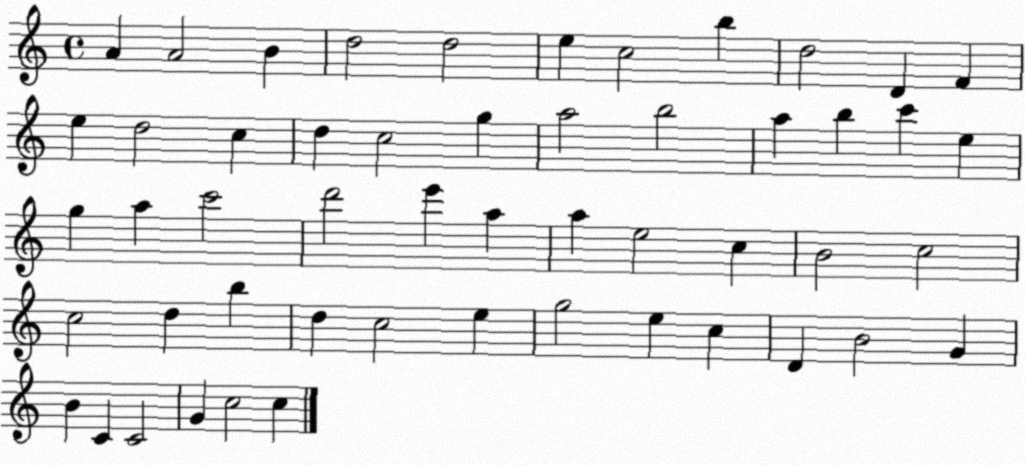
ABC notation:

X:1
T:
M:C
L:1/8
K:C
A2 A4 B2 | d4 d4 | e2 c4 b2 | d4 D2 F2 |
e2 d4 c2 | d2 c4 g2 | a4 b4 | a2 b2 c'2 e2 |
g2 a2 c'4 | d'4 e'2 a2 | a2 e4 c2 | B4 c4 |
c4 d2 b2 | d2 c4 e2 | g4 e2 c2 | D2 B4 G2 |
B2 C2 C4 | G2 c4 c2 |]